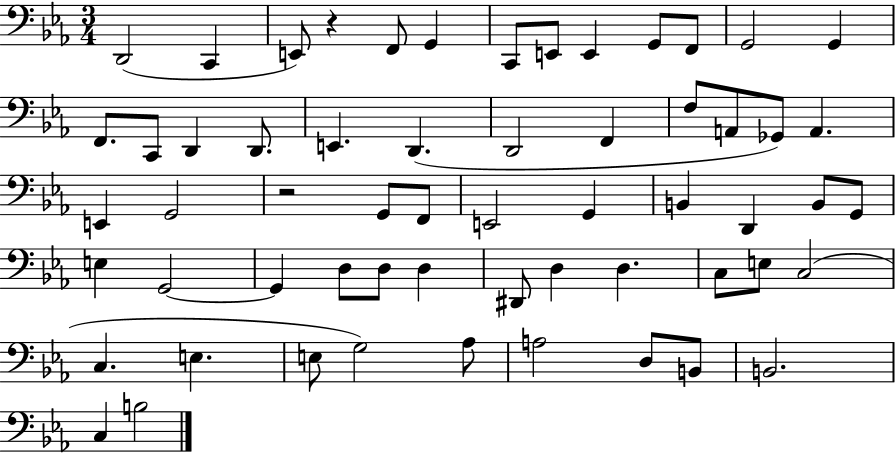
D2/h C2/q E2/e R/q F2/e G2/q C2/e E2/e E2/q G2/e F2/e G2/h G2/q F2/e. C2/e D2/q D2/e. E2/q. D2/q. D2/h F2/q F3/e A2/e Gb2/e A2/q. E2/q G2/h R/h G2/e F2/e E2/h G2/q B2/q D2/q B2/e G2/e E3/q G2/h G2/q D3/e D3/e D3/q D#2/e D3/q D3/q. C3/e E3/e C3/h C3/q. E3/q. E3/e G3/h Ab3/e A3/h D3/e B2/e B2/h. C3/q B3/h